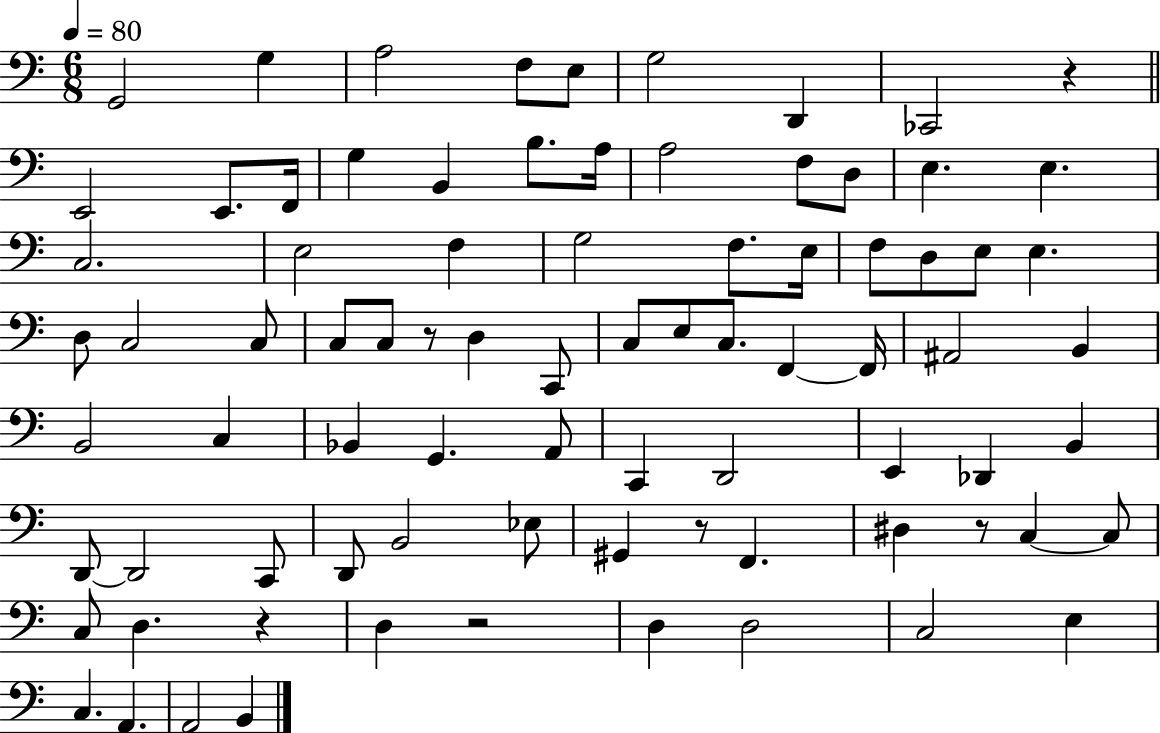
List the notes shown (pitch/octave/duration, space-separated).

G2/h G3/q A3/h F3/e E3/e G3/h D2/q Cb2/h R/q E2/h E2/e. F2/s G3/q B2/q B3/e. A3/s A3/h F3/e D3/e E3/q. E3/q. C3/h. E3/h F3/q G3/h F3/e. E3/s F3/e D3/e E3/e E3/q. D3/e C3/h C3/e C3/e C3/e R/e D3/q C2/e C3/e E3/e C3/e. F2/q F2/s A#2/h B2/q B2/h C3/q Bb2/q G2/q. A2/e C2/q D2/h E2/q Db2/q B2/q D2/e D2/h C2/e D2/e B2/h Eb3/e G#2/q R/e F2/q. D#3/q R/e C3/q C3/e C3/e D3/q. R/q D3/q R/h D3/q D3/h C3/h E3/q C3/q. A2/q. A2/h B2/q